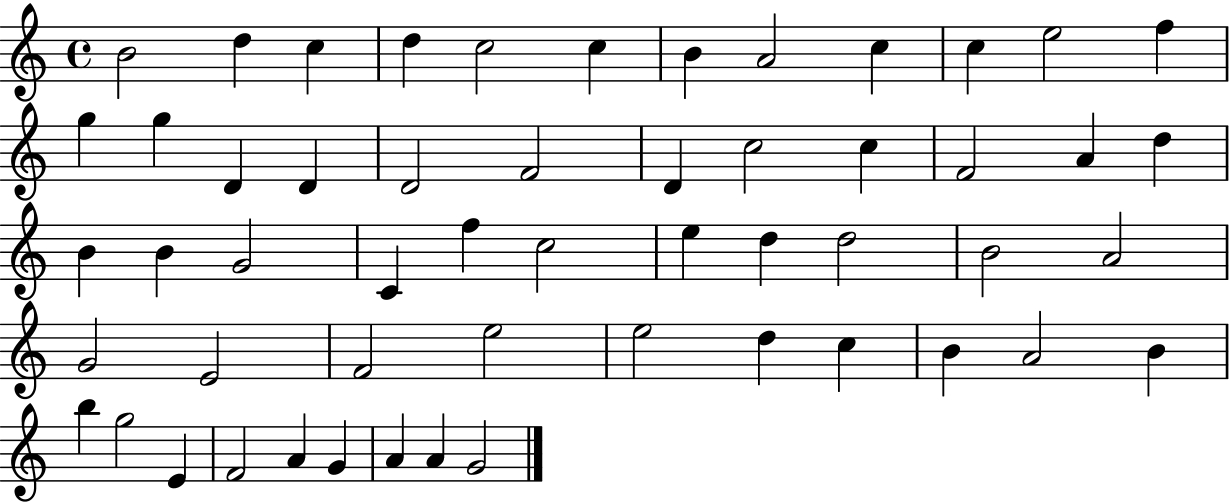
B4/h D5/q C5/q D5/q C5/h C5/q B4/q A4/h C5/q C5/q E5/h F5/q G5/q G5/q D4/q D4/q D4/h F4/h D4/q C5/h C5/q F4/h A4/q D5/q B4/q B4/q G4/h C4/q F5/q C5/h E5/q D5/q D5/h B4/h A4/h G4/h E4/h F4/h E5/h E5/h D5/q C5/q B4/q A4/h B4/q B5/q G5/h E4/q F4/h A4/q G4/q A4/q A4/q G4/h